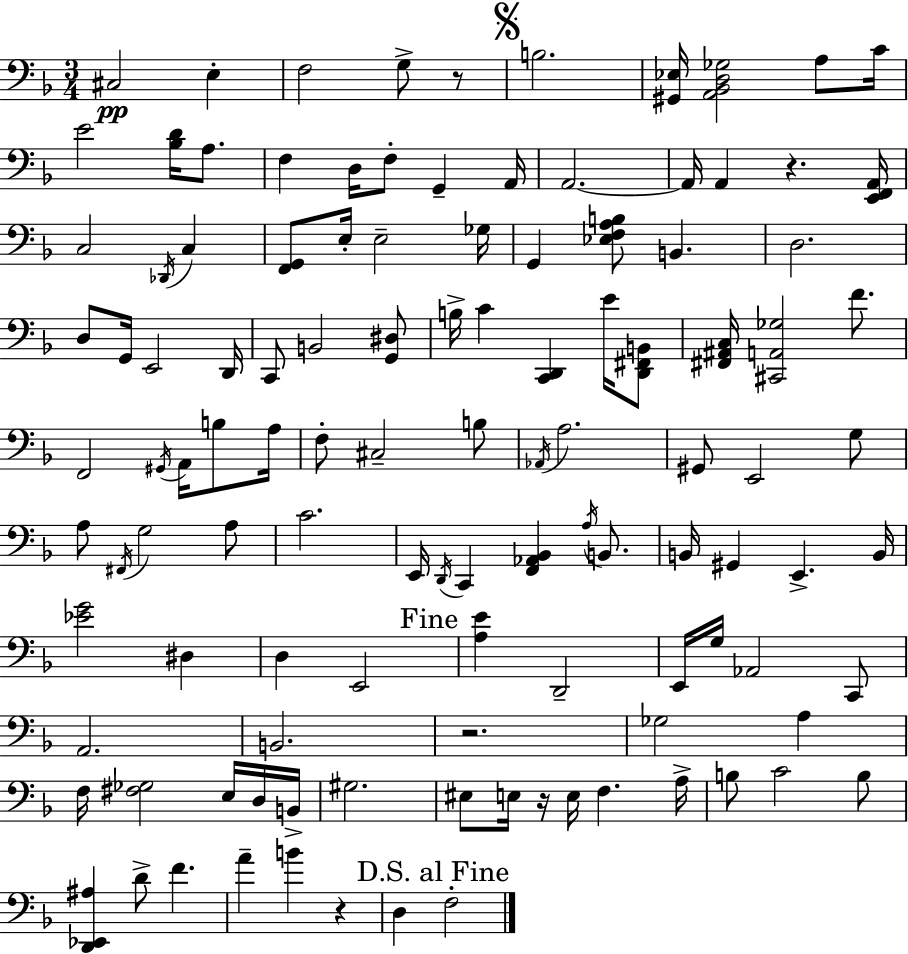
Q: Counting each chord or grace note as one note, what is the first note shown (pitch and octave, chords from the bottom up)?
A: C#3